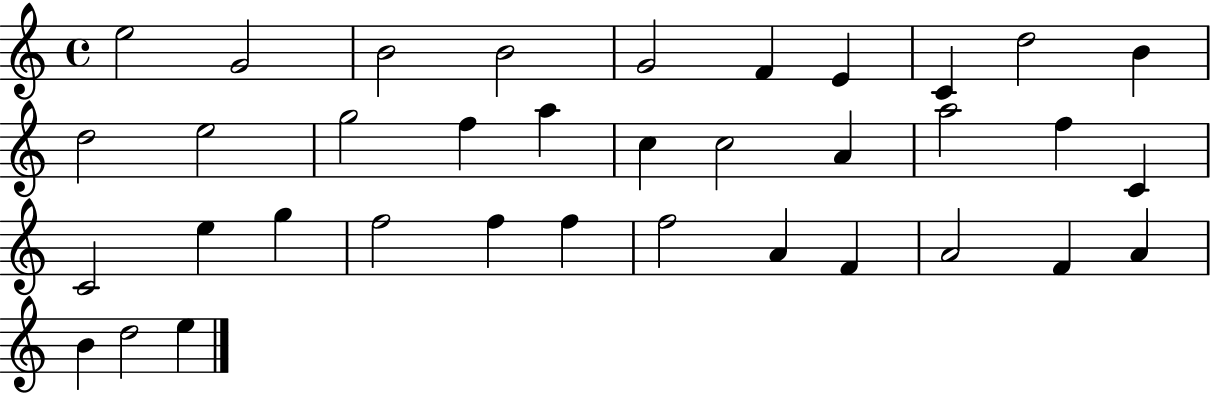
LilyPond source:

{
  \clef treble
  \time 4/4
  \defaultTimeSignature
  \key c \major
  e''2 g'2 | b'2 b'2 | g'2 f'4 e'4 | c'4 d''2 b'4 | \break d''2 e''2 | g''2 f''4 a''4 | c''4 c''2 a'4 | a''2 f''4 c'4 | \break c'2 e''4 g''4 | f''2 f''4 f''4 | f''2 a'4 f'4 | a'2 f'4 a'4 | \break b'4 d''2 e''4 | \bar "|."
}